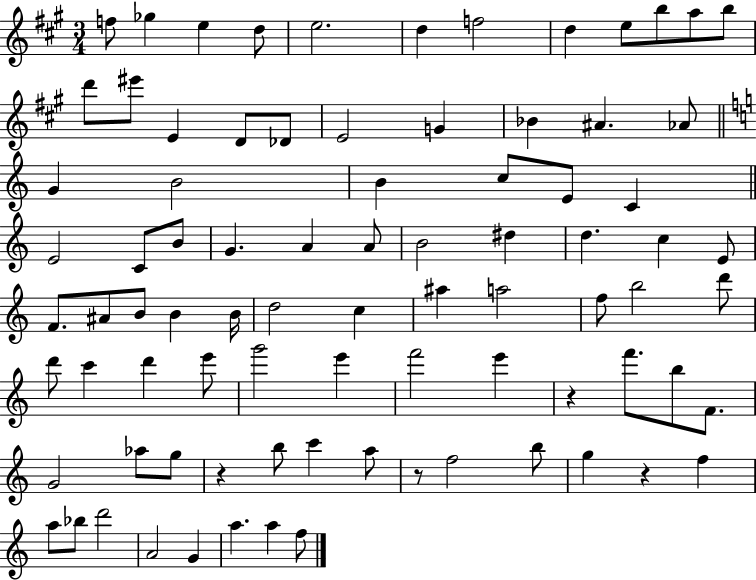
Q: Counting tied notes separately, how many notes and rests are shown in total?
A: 84